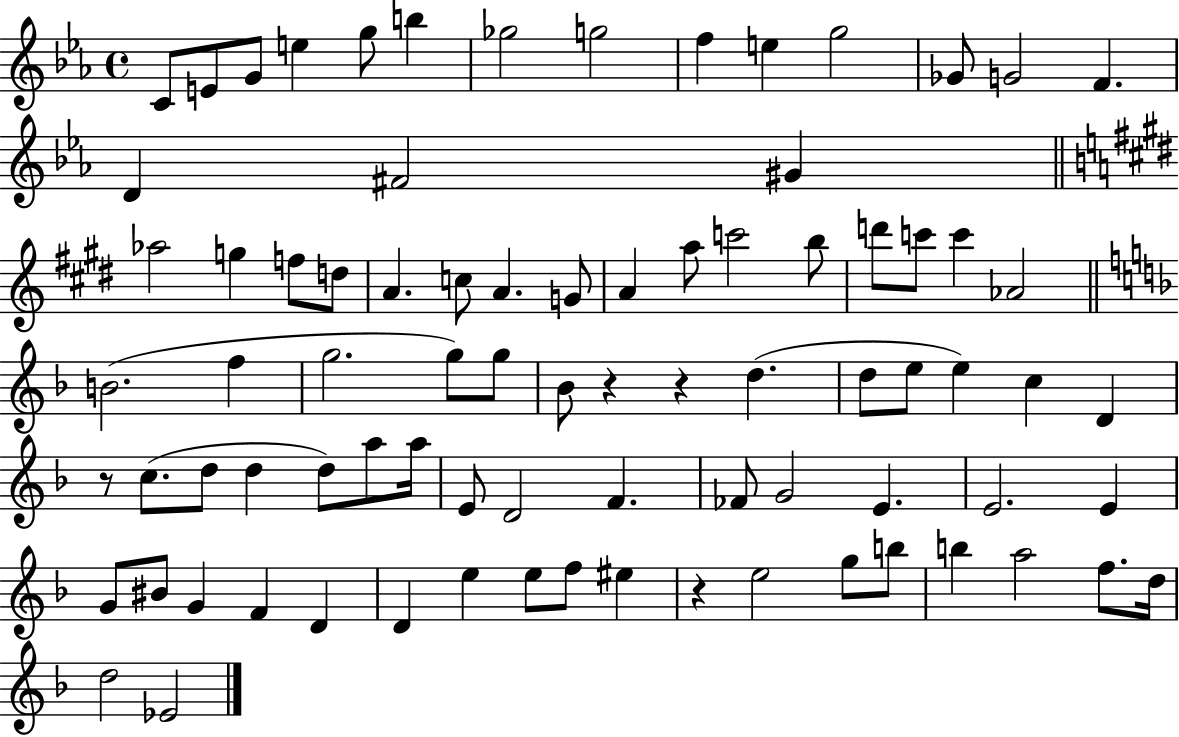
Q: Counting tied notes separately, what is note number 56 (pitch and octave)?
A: G4